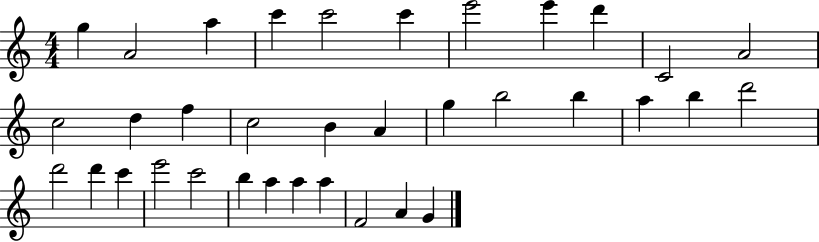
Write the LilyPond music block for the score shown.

{
  \clef treble
  \numericTimeSignature
  \time 4/4
  \key c \major
  g''4 a'2 a''4 | c'''4 c'''2 c'''4 | e'''2 e'''4 d'''4 | c'2 a'2 | \break c''2 d''4 f''4 | c''2 b'4 a'4 | g''4 b''2 b''4 | a''4 b''4 d'''2 | \break d'''2 d'''4 c'''4 | e'''2 c'''2 | b''4 a''4 a''4 a''4 | f'2 a'4 g'4 | \break \bar "|."
}